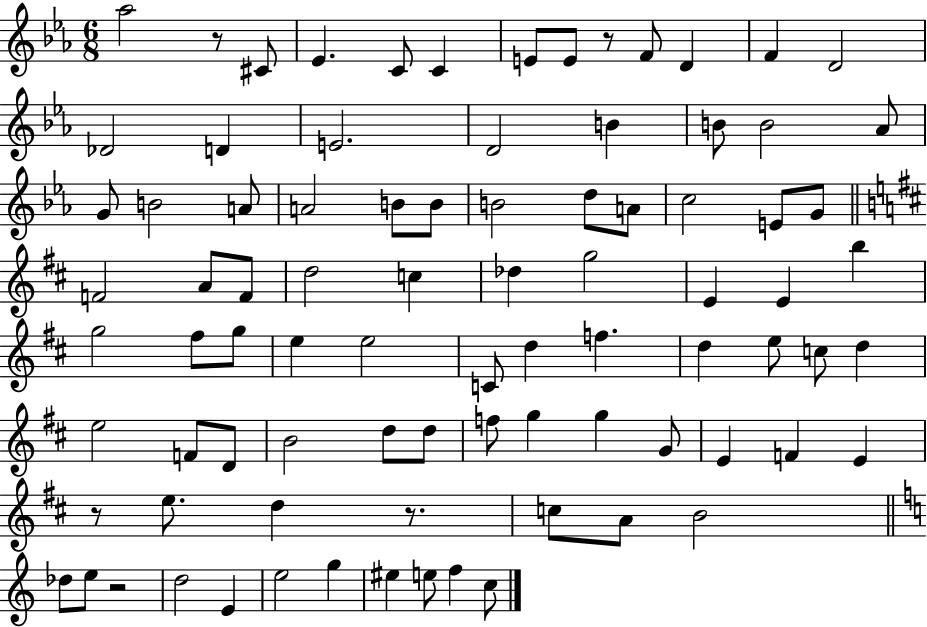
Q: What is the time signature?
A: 6/8